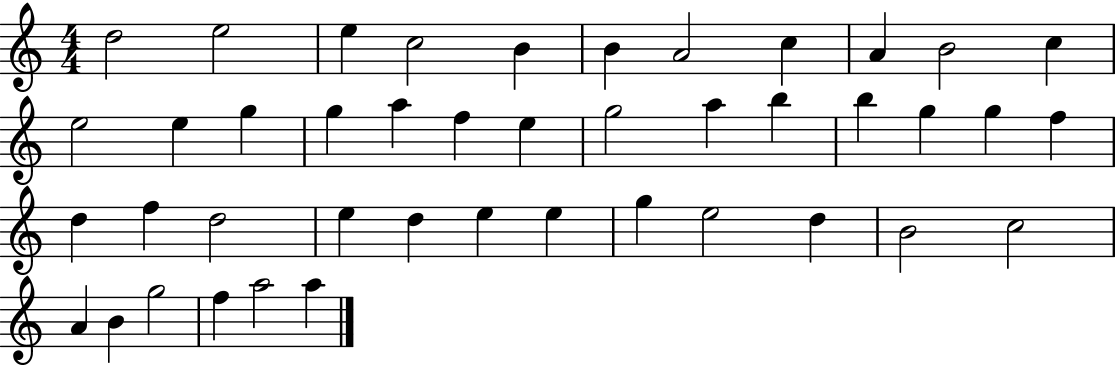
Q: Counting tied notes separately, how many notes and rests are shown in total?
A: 43